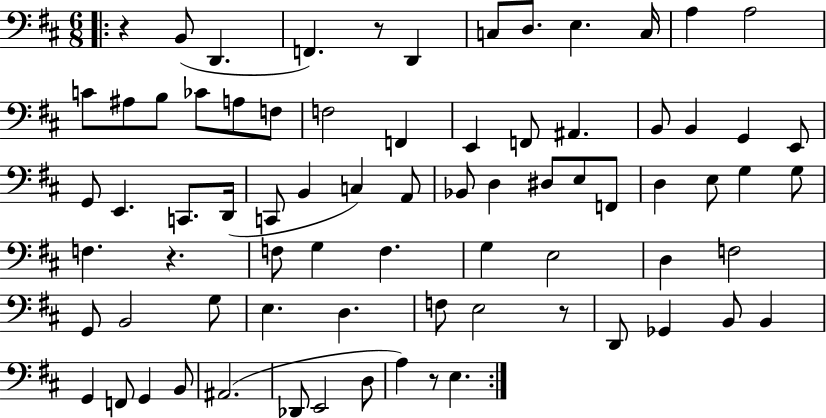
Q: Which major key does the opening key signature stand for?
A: D major